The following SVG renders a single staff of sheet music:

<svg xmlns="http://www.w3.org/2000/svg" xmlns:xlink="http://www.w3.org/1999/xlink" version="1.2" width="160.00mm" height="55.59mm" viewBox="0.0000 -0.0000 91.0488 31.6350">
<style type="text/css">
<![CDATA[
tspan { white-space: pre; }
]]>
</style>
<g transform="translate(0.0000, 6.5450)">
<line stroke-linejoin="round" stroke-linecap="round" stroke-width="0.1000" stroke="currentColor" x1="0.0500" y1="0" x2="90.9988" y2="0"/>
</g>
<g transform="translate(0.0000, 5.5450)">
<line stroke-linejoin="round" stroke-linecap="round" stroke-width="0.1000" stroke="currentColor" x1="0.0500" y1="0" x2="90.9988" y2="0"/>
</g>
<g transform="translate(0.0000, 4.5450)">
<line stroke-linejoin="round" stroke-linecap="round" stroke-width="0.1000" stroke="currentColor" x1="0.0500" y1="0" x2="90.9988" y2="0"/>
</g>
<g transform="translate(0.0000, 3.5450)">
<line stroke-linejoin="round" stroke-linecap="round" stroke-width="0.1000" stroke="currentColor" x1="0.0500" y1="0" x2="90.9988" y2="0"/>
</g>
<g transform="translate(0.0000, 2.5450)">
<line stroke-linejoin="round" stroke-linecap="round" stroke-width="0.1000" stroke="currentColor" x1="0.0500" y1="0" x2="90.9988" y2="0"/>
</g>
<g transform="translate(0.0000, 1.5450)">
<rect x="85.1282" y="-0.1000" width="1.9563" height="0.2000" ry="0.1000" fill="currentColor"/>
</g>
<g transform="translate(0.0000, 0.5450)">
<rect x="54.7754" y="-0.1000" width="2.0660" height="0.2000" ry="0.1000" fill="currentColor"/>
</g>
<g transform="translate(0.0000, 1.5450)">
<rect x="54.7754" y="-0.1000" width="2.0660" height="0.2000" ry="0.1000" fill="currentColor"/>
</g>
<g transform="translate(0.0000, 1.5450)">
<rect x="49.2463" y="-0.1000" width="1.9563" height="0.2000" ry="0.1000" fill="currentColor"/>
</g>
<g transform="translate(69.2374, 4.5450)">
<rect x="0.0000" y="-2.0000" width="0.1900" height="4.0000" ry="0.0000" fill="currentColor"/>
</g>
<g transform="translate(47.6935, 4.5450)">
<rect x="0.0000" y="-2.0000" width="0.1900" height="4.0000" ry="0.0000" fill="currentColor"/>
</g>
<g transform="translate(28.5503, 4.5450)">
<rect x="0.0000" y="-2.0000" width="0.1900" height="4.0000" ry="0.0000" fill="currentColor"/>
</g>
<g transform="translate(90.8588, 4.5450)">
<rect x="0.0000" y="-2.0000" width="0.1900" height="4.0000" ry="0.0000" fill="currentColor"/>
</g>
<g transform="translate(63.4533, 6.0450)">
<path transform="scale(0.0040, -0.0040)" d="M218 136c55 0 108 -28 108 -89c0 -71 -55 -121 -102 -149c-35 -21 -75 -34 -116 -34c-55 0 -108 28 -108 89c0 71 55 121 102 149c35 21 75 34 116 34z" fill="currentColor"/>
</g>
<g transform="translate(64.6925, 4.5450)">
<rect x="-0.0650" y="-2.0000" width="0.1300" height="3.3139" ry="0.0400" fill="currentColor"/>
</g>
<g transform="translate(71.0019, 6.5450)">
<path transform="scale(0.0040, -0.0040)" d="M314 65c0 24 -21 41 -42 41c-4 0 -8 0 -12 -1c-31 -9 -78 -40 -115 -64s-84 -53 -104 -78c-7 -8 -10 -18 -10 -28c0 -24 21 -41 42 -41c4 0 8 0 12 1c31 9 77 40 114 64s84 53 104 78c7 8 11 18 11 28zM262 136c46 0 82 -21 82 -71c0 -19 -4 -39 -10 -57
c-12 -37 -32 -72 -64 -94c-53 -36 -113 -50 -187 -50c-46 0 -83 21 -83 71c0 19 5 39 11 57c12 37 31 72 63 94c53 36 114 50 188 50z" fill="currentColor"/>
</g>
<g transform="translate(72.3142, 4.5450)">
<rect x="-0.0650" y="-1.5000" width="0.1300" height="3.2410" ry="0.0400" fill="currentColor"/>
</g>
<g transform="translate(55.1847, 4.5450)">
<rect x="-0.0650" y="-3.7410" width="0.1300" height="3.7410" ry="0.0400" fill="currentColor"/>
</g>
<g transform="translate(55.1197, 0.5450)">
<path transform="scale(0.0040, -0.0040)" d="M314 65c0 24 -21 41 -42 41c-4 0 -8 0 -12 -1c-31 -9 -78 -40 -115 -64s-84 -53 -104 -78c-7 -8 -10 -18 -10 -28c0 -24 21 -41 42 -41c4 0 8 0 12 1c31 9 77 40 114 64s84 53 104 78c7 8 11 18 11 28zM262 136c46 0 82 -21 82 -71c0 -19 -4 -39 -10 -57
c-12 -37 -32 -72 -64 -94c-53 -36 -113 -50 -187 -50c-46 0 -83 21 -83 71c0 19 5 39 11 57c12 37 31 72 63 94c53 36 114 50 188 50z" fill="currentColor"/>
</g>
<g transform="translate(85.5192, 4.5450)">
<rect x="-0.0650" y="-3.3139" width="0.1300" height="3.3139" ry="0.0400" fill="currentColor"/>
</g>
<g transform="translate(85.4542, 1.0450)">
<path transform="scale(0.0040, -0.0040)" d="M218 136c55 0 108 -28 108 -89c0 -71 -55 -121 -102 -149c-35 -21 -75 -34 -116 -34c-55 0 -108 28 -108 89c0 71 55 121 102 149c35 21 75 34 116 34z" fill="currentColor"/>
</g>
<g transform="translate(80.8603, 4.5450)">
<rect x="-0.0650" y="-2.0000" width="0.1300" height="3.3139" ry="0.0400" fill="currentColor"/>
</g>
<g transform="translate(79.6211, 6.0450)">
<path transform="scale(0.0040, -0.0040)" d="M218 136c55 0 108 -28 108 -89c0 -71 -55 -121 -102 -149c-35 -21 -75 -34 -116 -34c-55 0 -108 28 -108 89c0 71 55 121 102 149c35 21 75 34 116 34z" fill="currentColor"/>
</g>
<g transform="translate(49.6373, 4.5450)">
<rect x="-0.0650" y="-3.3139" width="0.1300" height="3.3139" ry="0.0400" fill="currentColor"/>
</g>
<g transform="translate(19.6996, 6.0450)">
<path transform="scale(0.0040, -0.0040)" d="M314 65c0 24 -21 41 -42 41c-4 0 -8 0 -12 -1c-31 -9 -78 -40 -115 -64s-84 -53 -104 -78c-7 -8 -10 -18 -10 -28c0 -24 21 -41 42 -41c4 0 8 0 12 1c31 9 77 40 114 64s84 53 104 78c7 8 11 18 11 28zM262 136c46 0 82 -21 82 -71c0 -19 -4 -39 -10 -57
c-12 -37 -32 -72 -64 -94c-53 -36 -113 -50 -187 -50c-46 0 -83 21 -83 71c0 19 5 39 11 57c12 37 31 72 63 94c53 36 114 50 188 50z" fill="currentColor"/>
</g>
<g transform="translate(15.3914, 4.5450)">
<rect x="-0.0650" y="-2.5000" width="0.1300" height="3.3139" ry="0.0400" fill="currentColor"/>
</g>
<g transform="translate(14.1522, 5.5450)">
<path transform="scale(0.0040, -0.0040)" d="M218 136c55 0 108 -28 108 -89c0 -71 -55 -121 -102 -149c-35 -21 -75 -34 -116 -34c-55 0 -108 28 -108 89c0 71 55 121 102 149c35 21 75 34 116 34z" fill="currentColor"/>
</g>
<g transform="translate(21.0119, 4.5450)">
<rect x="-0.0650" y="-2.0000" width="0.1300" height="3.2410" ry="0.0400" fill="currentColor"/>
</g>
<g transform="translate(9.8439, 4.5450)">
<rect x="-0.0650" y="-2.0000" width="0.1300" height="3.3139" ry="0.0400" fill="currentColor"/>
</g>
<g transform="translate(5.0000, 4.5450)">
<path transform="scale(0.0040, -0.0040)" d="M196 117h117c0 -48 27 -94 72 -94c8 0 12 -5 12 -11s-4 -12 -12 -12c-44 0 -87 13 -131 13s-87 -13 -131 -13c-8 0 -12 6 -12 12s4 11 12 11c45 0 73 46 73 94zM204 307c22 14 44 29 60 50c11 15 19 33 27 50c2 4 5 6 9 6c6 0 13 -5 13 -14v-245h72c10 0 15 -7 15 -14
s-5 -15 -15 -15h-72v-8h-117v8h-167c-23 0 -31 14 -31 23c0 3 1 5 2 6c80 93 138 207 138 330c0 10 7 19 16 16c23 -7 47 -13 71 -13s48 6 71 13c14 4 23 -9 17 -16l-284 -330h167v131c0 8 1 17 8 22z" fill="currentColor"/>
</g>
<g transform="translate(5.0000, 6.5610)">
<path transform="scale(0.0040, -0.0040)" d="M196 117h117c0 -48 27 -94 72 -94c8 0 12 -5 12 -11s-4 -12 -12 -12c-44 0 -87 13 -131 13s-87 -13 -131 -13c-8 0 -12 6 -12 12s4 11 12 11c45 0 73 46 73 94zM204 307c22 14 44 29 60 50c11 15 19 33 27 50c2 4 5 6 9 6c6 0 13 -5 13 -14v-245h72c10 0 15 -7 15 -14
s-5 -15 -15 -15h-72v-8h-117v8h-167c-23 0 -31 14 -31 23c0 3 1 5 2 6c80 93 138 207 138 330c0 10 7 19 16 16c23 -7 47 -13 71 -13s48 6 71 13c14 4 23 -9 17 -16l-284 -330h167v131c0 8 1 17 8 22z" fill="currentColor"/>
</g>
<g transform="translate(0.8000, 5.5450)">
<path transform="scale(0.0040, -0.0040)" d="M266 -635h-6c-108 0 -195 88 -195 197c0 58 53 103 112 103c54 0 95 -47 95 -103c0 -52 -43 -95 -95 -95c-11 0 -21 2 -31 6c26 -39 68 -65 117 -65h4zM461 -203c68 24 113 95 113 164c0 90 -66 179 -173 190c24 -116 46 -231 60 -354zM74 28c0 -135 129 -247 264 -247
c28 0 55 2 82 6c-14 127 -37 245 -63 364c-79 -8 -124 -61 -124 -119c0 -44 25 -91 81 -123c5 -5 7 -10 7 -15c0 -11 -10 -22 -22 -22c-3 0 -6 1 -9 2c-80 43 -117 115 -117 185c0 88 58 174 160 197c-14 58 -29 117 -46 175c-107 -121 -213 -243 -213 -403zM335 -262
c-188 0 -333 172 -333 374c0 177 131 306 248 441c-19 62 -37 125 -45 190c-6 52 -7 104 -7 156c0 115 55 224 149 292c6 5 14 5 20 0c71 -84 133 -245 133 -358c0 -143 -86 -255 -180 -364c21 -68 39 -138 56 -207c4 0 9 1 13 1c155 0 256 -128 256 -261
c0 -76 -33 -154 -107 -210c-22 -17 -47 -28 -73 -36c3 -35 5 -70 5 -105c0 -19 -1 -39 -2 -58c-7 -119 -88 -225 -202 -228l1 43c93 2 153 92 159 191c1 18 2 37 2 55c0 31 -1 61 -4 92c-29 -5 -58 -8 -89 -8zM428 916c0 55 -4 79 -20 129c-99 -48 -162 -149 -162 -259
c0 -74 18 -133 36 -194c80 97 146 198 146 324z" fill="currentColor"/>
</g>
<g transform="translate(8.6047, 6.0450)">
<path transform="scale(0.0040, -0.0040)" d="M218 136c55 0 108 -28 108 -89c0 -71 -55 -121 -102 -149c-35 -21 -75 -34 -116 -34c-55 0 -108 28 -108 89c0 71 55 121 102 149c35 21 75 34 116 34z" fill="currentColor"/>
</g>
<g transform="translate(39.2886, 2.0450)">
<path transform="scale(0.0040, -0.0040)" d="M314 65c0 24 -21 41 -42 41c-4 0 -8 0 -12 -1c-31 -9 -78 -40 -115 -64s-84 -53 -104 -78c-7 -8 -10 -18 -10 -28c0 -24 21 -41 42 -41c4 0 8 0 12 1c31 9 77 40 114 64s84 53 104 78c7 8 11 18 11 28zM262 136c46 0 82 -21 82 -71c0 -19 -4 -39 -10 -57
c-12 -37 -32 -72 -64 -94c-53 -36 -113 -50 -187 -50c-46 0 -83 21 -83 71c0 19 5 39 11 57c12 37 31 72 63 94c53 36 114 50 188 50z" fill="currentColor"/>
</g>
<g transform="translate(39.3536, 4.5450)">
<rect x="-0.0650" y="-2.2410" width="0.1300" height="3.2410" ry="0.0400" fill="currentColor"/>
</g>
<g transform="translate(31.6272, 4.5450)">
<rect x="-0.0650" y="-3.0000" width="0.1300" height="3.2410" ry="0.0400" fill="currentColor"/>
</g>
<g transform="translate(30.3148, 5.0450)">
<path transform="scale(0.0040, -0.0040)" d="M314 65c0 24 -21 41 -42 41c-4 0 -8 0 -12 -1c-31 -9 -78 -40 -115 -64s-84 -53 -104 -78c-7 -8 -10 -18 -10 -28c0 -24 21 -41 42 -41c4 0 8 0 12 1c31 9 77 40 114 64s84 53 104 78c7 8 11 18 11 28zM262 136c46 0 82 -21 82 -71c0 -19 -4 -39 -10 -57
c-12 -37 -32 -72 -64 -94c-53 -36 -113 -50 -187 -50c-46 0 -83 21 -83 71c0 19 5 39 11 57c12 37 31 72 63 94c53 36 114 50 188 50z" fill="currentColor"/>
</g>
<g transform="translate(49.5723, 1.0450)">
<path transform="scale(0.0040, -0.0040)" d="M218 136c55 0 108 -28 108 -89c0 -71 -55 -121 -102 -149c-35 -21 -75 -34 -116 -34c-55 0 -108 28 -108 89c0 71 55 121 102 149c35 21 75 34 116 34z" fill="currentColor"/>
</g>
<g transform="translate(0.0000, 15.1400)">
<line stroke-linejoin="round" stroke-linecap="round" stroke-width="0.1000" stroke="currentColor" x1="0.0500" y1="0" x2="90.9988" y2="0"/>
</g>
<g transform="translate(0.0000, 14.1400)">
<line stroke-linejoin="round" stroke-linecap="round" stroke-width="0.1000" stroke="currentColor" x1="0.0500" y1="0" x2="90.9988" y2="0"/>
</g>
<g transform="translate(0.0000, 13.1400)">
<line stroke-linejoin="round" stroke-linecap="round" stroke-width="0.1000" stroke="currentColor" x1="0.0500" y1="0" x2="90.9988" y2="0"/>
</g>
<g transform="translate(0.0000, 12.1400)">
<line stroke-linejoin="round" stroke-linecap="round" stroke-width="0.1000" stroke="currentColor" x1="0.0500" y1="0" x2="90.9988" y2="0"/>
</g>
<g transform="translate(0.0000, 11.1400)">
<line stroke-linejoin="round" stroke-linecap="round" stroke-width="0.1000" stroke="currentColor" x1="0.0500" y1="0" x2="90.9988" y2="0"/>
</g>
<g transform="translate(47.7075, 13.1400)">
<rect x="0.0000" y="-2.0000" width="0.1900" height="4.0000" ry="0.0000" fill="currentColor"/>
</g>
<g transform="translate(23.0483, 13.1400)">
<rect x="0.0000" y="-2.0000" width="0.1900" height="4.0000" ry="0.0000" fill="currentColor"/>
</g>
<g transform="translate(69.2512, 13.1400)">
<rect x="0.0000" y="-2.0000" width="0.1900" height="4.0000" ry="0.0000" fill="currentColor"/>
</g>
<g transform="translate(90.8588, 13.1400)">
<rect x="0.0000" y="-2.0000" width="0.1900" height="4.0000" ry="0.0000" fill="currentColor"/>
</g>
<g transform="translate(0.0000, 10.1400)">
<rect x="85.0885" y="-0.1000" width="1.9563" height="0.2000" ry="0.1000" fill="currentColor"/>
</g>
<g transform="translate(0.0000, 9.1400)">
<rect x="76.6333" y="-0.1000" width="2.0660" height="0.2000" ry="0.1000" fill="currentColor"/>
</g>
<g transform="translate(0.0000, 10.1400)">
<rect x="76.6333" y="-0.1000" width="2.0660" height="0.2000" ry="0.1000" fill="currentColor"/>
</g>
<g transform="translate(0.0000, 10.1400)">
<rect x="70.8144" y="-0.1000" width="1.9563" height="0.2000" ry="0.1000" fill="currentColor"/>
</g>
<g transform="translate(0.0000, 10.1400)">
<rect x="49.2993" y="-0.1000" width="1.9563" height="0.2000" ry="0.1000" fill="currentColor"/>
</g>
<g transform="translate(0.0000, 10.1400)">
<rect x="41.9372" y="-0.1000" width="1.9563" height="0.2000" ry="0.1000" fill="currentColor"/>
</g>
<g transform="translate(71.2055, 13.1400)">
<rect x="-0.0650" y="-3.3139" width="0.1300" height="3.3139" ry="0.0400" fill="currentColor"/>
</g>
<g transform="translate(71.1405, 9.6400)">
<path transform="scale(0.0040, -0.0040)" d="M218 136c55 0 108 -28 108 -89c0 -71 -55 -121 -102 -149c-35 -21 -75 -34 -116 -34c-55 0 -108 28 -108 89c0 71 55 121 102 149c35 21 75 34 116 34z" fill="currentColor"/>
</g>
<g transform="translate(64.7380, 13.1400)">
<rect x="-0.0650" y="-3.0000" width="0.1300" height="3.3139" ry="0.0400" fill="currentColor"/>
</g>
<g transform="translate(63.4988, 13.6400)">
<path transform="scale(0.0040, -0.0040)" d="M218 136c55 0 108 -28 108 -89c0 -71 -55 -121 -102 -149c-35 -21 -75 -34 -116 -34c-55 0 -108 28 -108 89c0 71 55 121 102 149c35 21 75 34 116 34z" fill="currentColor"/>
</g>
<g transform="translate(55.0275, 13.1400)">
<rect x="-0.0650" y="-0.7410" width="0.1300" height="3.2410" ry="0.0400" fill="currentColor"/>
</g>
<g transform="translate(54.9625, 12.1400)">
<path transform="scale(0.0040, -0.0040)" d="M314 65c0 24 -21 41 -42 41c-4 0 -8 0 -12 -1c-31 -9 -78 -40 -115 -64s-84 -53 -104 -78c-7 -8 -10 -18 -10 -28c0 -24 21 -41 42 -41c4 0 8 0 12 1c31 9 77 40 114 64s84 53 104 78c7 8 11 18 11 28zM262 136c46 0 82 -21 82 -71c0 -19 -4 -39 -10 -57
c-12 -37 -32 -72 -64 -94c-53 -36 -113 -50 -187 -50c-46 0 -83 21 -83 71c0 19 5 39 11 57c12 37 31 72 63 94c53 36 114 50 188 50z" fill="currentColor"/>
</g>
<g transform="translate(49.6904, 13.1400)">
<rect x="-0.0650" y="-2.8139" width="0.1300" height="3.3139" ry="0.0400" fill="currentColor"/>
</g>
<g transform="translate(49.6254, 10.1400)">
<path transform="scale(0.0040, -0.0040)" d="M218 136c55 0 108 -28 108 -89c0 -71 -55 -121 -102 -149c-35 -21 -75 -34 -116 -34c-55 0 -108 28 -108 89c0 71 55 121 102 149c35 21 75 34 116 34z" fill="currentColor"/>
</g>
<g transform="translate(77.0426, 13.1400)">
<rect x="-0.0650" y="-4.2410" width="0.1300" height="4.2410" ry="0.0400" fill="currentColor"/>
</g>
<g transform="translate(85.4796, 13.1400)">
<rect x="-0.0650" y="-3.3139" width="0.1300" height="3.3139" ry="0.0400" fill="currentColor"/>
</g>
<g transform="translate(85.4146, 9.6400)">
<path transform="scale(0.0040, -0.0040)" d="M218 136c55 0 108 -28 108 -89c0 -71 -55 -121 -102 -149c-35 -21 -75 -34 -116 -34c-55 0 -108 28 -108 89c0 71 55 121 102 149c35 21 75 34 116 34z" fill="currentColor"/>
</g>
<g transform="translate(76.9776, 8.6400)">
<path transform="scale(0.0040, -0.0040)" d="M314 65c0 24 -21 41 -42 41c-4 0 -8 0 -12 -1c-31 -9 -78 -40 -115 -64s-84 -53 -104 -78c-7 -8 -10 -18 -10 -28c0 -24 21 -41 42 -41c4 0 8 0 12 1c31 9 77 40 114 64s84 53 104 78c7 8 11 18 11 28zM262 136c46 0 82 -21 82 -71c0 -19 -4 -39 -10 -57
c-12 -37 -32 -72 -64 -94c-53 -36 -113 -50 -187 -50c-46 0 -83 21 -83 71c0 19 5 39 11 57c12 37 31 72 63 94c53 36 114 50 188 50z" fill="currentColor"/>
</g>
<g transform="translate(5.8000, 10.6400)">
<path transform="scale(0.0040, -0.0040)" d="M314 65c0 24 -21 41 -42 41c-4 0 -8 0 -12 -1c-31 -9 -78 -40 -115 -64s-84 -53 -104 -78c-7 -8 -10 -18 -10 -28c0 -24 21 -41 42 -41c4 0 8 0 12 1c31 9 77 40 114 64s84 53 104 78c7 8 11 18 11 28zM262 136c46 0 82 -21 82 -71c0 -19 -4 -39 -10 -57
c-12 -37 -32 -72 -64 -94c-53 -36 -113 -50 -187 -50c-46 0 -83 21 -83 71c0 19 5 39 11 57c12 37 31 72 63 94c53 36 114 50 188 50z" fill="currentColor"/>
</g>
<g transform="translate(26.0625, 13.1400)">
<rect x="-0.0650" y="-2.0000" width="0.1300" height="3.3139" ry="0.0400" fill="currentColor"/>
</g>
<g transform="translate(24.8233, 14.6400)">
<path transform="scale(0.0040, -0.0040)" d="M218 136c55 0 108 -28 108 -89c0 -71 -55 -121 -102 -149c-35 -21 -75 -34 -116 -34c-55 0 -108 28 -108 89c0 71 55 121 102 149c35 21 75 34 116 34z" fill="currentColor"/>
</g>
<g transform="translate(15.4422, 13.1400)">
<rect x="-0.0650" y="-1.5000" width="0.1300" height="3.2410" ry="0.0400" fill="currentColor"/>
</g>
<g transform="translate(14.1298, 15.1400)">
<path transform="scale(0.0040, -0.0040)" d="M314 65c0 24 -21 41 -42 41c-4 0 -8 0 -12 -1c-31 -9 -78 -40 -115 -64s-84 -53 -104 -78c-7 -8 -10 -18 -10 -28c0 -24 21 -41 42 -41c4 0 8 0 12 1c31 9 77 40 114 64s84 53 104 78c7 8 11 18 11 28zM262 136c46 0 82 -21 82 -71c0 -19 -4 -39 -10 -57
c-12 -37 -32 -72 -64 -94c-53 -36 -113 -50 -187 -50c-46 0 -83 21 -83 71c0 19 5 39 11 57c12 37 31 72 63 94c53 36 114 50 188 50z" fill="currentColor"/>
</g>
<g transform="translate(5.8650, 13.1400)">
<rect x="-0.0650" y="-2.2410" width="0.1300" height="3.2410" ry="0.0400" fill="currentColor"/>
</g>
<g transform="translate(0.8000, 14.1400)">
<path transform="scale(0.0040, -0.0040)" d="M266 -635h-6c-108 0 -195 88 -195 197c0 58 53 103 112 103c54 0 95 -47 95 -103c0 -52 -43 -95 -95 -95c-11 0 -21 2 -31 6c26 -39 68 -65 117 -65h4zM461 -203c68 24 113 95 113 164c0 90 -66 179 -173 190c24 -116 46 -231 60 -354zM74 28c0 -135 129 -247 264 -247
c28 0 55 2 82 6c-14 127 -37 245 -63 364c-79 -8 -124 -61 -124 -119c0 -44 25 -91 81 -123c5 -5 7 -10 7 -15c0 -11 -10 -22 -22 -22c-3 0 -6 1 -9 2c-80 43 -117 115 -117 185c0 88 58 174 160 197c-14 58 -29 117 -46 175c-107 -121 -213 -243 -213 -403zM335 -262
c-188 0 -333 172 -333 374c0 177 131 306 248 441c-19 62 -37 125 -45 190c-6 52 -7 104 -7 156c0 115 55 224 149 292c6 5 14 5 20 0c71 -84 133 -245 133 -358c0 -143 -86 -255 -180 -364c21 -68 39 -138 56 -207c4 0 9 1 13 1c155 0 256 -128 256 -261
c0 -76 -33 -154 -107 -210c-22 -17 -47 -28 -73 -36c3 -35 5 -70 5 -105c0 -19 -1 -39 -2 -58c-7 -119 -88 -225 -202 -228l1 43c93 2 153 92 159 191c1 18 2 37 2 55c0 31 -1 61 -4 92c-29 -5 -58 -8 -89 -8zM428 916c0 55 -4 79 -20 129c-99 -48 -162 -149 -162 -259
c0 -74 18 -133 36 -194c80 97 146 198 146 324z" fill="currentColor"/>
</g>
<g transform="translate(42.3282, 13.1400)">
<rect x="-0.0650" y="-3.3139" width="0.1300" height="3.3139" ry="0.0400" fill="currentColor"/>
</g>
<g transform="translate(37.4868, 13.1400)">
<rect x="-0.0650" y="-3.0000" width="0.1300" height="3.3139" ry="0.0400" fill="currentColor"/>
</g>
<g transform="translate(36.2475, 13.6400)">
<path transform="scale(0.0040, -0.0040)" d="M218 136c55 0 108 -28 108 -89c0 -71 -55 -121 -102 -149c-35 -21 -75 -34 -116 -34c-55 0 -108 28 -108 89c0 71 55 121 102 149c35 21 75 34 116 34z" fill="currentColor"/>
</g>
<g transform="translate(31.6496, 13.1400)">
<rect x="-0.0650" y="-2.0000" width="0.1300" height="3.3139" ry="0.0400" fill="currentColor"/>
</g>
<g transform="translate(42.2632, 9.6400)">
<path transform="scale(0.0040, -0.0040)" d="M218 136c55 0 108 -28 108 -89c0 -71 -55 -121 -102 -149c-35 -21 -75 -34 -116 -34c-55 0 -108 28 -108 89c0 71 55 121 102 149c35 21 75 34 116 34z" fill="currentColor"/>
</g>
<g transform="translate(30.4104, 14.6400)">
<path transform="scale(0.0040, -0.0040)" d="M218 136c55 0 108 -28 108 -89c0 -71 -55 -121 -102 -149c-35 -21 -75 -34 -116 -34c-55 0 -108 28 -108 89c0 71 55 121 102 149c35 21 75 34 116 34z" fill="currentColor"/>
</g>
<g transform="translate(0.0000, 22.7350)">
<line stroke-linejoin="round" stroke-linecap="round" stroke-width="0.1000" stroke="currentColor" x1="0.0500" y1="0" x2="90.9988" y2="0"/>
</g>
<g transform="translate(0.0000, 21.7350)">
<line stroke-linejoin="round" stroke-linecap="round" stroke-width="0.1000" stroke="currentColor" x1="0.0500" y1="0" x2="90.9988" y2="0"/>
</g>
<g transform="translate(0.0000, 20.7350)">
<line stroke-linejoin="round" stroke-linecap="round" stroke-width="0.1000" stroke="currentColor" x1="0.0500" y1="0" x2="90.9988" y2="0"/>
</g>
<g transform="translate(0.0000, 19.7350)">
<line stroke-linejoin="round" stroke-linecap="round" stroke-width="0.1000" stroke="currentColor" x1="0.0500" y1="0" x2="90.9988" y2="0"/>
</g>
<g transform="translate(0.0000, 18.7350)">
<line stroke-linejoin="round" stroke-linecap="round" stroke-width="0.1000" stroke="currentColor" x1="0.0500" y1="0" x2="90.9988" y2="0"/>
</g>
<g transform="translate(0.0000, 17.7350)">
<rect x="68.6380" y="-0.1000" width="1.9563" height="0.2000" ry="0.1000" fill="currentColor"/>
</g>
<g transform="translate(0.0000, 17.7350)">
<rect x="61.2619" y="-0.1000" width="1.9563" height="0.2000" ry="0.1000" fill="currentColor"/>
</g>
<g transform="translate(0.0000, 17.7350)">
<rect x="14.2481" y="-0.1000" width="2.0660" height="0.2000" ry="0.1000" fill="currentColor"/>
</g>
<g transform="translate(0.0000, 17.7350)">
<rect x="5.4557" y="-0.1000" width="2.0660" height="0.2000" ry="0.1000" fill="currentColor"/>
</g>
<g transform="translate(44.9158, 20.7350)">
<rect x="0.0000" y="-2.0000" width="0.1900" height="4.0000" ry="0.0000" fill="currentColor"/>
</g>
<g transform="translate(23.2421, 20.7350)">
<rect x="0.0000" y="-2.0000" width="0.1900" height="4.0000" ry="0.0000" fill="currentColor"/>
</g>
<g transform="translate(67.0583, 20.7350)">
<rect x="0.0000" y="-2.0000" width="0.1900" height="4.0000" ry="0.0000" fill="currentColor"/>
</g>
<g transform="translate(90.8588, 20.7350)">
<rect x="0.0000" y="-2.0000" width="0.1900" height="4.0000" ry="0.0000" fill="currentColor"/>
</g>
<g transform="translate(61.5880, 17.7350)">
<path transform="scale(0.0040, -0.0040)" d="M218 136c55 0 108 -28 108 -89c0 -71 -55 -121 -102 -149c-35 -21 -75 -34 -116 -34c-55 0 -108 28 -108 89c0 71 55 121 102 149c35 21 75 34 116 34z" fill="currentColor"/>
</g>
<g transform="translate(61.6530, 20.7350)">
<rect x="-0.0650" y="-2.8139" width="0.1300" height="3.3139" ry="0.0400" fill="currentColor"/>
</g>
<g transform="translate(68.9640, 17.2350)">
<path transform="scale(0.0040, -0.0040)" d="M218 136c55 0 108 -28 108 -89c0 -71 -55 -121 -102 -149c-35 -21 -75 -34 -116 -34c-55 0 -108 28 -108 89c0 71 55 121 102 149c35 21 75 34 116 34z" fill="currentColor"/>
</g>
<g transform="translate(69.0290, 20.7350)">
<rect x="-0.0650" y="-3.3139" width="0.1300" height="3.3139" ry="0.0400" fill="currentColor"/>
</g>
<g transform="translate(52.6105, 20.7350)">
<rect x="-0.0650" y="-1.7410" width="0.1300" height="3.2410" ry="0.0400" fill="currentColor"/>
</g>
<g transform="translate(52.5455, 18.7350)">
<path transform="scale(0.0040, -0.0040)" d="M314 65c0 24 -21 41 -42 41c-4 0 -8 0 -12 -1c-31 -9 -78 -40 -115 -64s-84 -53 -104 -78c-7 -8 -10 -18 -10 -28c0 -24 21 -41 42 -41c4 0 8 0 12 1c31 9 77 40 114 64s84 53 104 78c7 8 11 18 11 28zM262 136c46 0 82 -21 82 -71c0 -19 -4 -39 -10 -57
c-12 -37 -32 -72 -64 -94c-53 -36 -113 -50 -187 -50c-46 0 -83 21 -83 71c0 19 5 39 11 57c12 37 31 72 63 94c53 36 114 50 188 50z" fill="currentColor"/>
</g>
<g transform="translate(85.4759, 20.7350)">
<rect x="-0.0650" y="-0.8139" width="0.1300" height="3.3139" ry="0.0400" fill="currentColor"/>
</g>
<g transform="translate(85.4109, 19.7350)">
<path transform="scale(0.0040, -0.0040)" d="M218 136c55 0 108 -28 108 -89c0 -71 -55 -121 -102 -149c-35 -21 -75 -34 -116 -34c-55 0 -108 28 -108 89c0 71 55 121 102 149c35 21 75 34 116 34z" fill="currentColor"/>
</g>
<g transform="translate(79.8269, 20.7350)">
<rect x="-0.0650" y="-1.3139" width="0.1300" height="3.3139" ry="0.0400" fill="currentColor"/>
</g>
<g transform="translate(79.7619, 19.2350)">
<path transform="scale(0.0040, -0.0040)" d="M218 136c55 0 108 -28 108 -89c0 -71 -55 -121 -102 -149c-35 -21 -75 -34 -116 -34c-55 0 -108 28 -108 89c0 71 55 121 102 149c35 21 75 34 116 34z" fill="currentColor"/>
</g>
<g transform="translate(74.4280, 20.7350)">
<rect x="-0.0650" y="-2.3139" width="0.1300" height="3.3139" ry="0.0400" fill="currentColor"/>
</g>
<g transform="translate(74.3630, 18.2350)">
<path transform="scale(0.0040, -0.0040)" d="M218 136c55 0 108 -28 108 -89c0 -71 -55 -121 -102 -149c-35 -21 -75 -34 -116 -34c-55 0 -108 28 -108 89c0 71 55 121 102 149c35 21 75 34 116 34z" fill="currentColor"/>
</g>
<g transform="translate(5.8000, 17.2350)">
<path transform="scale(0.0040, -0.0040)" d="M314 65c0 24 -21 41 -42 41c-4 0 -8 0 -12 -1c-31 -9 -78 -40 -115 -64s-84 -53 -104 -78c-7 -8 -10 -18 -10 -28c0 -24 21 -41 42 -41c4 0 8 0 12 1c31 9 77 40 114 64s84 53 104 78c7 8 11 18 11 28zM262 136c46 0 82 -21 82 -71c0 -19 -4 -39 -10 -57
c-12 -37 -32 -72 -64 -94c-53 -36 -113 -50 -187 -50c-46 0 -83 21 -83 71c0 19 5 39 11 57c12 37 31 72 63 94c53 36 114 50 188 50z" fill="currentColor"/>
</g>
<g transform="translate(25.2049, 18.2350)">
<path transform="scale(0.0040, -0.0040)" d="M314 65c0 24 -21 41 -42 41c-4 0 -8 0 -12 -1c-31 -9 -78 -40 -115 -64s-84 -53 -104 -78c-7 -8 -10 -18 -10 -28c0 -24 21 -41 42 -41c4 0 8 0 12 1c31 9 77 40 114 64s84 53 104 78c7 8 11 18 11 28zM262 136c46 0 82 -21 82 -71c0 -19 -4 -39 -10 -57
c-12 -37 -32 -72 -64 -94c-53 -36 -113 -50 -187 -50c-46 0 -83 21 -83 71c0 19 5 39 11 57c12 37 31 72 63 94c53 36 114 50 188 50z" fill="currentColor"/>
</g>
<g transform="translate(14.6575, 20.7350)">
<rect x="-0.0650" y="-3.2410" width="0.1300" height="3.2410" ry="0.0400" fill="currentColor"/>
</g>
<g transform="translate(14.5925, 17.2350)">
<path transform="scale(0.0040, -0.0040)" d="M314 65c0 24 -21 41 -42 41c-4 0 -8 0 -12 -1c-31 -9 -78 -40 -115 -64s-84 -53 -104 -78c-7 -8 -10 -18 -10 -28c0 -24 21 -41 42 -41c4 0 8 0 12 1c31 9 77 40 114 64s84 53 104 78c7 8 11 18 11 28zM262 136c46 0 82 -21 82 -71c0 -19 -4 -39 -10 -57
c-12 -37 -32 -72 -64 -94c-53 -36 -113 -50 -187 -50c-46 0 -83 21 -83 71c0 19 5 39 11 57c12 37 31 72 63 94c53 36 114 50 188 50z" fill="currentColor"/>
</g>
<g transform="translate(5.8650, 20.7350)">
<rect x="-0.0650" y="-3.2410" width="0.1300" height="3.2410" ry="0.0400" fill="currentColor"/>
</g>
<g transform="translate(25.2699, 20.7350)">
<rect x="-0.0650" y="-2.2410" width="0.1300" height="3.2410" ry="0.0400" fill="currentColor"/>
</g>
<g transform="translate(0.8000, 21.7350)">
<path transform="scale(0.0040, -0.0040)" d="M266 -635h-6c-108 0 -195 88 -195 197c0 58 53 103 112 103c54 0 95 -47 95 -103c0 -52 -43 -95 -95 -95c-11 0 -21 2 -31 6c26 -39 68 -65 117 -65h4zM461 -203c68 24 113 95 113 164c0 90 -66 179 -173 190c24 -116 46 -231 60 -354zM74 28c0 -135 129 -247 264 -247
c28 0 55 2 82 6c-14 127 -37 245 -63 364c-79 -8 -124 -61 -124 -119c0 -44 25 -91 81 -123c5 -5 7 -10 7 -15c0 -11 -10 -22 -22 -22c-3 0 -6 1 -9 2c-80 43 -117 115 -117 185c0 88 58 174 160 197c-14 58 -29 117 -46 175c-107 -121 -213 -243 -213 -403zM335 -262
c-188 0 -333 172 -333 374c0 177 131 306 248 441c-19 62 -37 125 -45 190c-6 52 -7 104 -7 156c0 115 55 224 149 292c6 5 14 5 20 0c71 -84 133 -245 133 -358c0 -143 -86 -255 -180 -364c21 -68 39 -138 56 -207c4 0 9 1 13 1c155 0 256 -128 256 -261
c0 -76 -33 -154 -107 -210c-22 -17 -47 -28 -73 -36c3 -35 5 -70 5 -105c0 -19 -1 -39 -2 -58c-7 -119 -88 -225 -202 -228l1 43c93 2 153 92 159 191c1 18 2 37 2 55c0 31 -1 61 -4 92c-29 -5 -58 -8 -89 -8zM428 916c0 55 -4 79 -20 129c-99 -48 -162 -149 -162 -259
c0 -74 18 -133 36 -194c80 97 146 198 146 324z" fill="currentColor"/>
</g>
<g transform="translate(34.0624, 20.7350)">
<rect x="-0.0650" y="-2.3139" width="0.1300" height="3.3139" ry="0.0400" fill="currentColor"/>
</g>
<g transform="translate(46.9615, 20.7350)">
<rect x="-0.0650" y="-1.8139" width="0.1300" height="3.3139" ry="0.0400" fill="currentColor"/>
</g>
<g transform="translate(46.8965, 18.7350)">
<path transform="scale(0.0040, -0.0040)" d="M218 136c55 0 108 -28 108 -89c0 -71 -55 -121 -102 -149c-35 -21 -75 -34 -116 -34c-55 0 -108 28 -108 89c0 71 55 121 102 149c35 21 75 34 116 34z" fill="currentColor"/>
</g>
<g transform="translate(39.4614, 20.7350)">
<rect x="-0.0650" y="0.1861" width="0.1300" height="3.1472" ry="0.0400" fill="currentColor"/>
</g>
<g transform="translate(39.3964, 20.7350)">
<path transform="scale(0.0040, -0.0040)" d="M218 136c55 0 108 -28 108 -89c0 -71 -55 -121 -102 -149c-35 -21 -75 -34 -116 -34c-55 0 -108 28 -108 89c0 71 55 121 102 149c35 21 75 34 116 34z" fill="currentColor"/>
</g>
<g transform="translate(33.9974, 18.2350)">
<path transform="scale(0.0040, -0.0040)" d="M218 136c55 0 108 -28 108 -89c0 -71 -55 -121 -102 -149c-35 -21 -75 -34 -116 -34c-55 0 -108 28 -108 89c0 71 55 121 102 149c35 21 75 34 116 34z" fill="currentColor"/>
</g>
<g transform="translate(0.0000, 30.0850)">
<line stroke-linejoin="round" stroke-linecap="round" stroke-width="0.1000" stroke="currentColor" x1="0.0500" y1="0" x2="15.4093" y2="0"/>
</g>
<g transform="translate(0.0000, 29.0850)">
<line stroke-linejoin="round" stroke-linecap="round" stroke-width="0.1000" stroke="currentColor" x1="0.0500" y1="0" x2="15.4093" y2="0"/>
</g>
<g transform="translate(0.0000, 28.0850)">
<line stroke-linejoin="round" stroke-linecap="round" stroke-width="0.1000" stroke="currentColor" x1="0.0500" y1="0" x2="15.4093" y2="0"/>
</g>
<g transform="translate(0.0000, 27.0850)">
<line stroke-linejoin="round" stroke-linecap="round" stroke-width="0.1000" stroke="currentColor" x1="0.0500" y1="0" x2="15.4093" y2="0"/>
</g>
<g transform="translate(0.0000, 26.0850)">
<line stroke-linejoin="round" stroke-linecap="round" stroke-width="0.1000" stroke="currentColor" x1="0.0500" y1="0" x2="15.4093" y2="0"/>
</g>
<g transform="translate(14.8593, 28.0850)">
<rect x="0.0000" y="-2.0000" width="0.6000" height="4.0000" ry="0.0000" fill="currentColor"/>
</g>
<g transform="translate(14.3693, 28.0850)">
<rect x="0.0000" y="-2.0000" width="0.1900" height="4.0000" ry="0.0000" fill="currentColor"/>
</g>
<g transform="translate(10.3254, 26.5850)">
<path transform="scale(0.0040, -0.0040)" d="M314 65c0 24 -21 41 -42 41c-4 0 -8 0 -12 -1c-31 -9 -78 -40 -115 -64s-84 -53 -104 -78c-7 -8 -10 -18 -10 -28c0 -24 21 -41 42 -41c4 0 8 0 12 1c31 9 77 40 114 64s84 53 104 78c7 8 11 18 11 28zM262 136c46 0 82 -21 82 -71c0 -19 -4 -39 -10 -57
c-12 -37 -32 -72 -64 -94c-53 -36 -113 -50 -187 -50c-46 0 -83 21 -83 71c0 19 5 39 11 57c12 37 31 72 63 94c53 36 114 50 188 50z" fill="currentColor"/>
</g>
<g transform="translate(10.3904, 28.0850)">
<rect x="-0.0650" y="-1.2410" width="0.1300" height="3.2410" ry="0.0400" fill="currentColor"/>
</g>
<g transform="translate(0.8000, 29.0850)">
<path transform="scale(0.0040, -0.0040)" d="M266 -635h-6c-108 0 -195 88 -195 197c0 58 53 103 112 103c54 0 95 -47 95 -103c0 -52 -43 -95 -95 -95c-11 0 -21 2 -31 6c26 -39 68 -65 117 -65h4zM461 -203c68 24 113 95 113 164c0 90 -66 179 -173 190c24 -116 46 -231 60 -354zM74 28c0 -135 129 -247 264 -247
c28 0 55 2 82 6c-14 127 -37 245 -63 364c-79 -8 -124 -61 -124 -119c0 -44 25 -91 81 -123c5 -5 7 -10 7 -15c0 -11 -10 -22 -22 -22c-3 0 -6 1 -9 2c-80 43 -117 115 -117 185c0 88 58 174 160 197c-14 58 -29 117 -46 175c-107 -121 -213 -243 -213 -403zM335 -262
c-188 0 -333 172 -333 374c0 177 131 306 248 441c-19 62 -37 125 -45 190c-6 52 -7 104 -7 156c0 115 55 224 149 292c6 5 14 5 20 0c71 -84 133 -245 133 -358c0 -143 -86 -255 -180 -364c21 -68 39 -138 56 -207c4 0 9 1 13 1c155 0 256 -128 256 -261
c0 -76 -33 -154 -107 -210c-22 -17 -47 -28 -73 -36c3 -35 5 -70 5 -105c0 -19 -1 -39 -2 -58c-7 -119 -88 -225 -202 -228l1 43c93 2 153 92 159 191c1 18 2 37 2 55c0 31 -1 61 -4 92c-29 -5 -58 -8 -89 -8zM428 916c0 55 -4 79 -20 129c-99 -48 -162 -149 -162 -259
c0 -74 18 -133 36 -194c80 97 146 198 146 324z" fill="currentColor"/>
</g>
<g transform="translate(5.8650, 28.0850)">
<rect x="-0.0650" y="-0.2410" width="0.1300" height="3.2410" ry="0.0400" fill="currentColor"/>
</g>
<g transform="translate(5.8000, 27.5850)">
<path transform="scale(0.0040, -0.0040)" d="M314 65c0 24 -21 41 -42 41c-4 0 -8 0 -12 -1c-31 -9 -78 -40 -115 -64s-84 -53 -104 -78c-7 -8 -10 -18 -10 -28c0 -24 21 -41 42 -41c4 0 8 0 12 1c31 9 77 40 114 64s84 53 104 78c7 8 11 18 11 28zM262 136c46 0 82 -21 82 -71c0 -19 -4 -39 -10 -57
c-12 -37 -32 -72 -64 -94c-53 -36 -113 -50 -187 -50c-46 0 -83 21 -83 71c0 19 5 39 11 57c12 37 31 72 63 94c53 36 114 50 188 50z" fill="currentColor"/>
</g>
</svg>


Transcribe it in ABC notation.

X:1
T:
M:4/4
L:1/8
K:C
F2 G2 F4 | A4 g4 | b2 c'4 F2 | E4 F2 b2 |
g4 E4 | F2 F2 A2 b2 | a2 d4 A2 | b2 d'4 b2 |
b4 b4 | g4 g2 B2 | f2 f4 a2 | b2 g2 e2 d2 |
c4 e4 |]